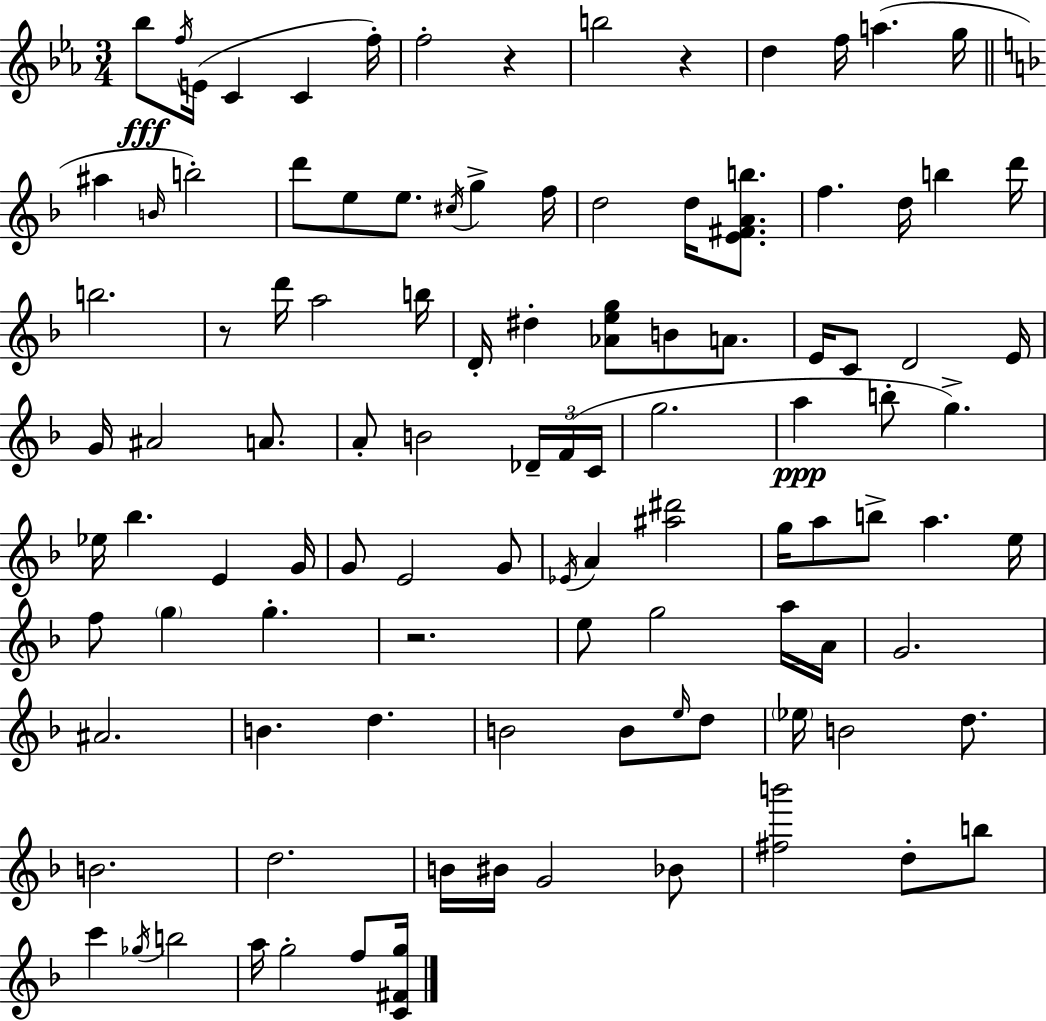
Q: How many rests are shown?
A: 4